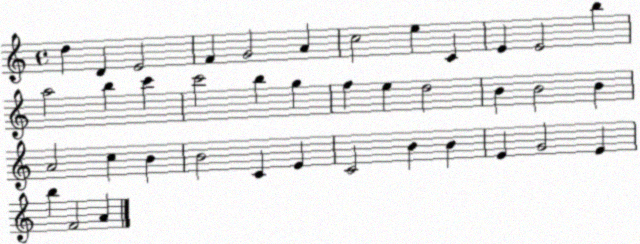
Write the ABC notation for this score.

X:1
T:
M:C
L:1/8
K:C
d2 D2 E4 | F2 G4 A2 | c4 e2 C2 | E2 E4 b2 |
a4 b2 c'2 | c'4 b2 g2 | f2 e2 d4 | B2 B4 B2 |
A4 c2 B2 | B4 C2 E2 | C4 B2 B2 | E2 G4 E2 |
b2 F4 A2 |]